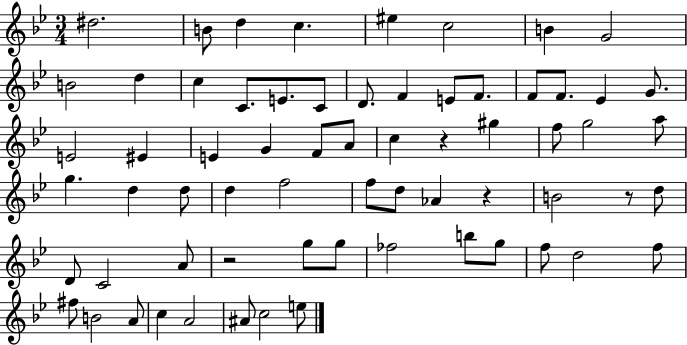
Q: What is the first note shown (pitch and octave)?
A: D#5